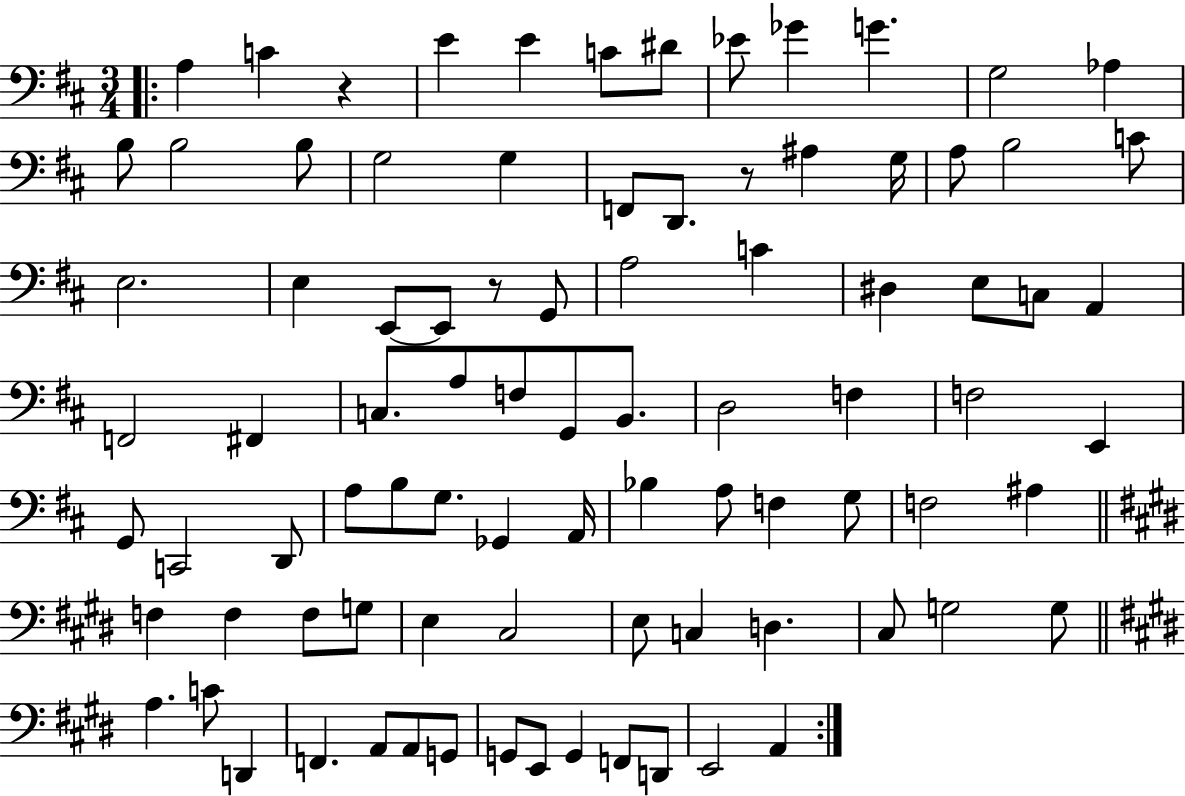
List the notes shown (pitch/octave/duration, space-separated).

A3/q C4/q R/q E4/q E4/q C4/e D#4/e Eb4/e Gb4/q G4/q. G3/h Ab3/q B3/e B3/h B3/e G3/h G3/q F2/e D2/e. R/e A#3/q G3/s A3/e B3/h C4/e E3/h. E3/q E2/e E2/e R/e G2/e A3/h C4/q D#3/q E3/e C3/e A2/q F2/h F#2/q C3/e. A3/e F3/e G2/e B2/e. D3/h F3/q F3/h E2/q G2/e C2/h D2/e A3/e B3/e G3/e. Gb2/q A2/s Bb3/q A3/e F3/q G3/e F3/h A#3/q F3/q F3/q F3/e G3/e E3/q C#3/h E3/e C3/q D3/q. C#3/e G3/h G3/e A3/q. C4/e D2/q F2/q. A2/e A2/e G2/e G2/e E2/e G2/q F2/e D2/e E2/h A2/q